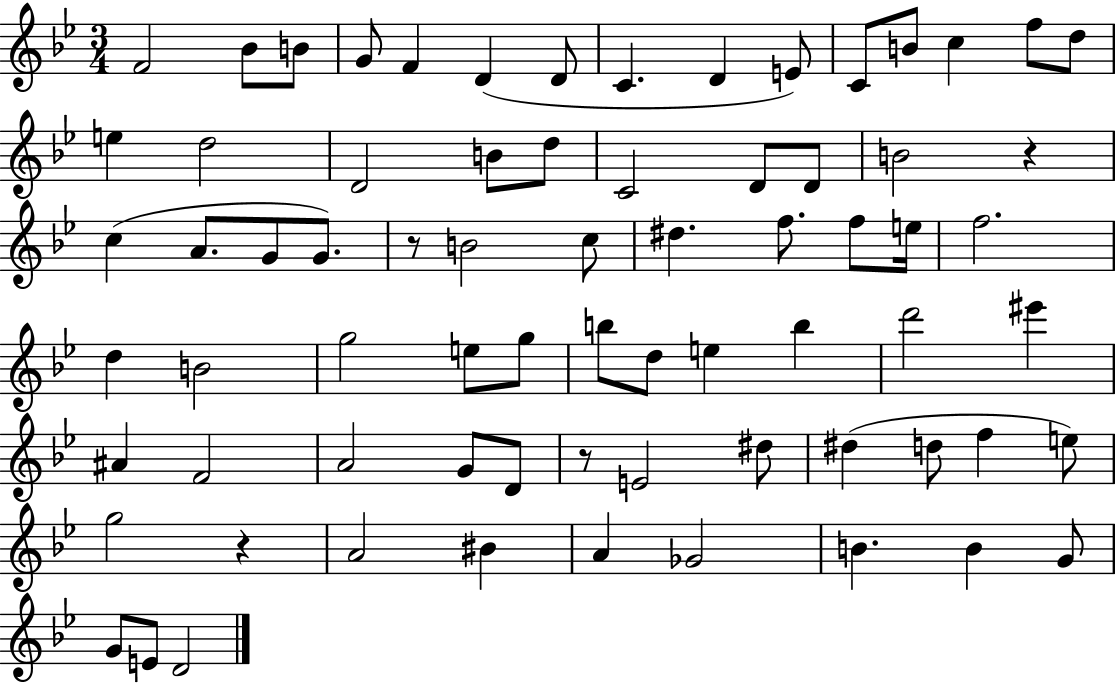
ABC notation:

X:1
T:
M:3/4
L:1/8
K:Bb
F4 B =B | G F2 (D2 D | C3 D2 =E) | C =B c2 f d |
=e2 d4 | D4 =B d | C4 D D | =B4 z2 |
(c2 A3/2 G G3/2) | z =B4 c | ^d3 f3/2 f =e/2 | f6 |
d2 =B4 | g4 =e g | =b d =e2 =b2 | d'4 ^e'2 |
^A2 F4 | A4 G D | z =E4 ^d | (^d2 =d f2 =e) |
g4 z2 | A4 ^B2 | A2 _G4 | =B3 =B2 G |
G =E D4 |]